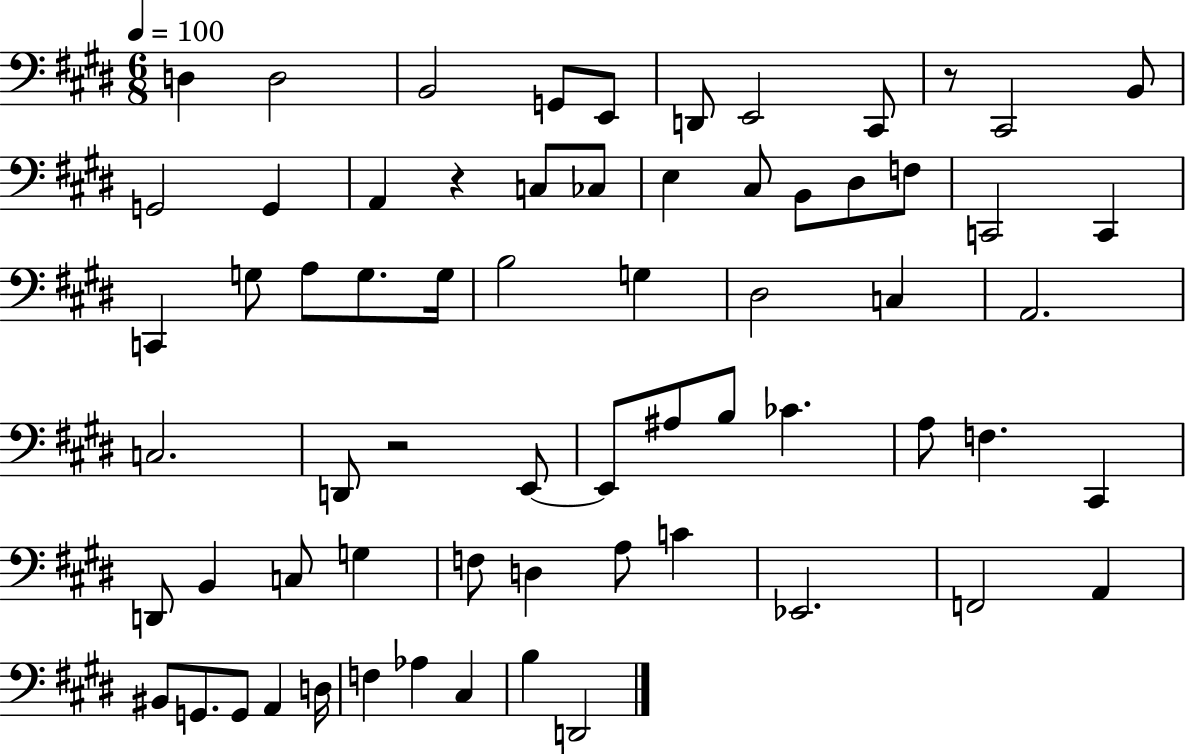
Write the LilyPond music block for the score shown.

{
  \clef bass
  \numericTimeSignature
  \time 6/8
  \key e \major
  \tempo 4 = 100
  d4 d2 | b,2 g,8 e,8 | d,8 e,2 cis,8 | r8 cis,2 b,8 | \break g,2 g,4 | a,4 r4 c8 ces8 | e4 cis8 b,8 dis8 f8 | c,2 c,4 | \break c,4 g8 a8 g8. g16 | b2 g4 | dis2 c4 | a,2. | \break c2. | d,8 r2 e,8~ | e,8 ais8 b8 ces'4. | a8 f4. cis,4 | \break d,8 b,4 c8 g4 | f8 d4 a8 c'4 | ees,2. | f,2 a,4 | \break bis,8 g,8. g,8 a,4 d16 | f4 aes4 cis4 | b4 d,2 | \bar "|."
}